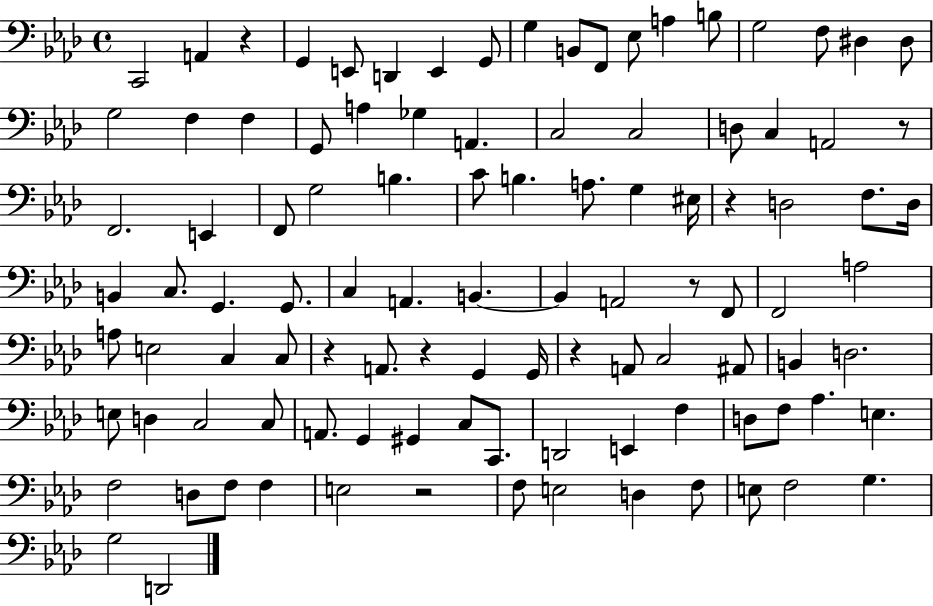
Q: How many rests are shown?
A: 8